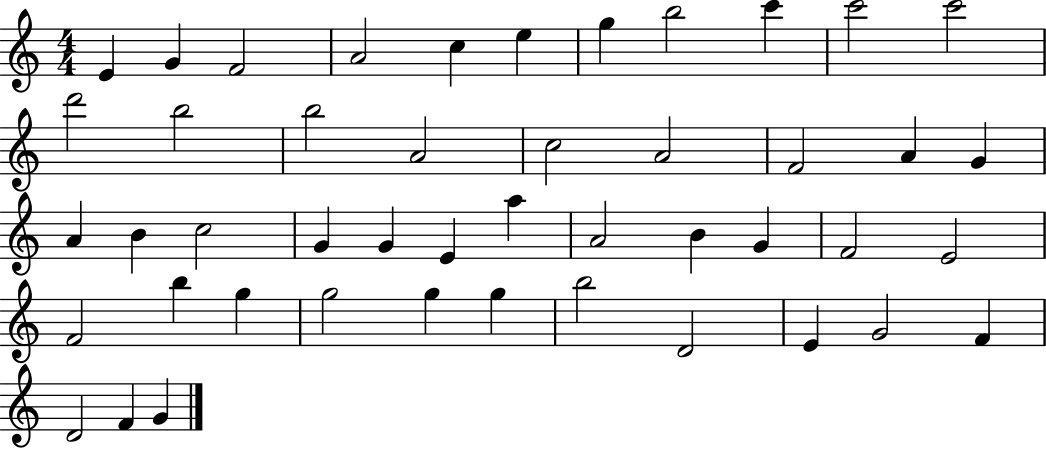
X:1
T:
M:4/4
L:1/8
K:C
E2 G2 F4 | A4 c2 e2 | g2 b4 c'2 | c'4 c'4 |
d'4 b4 | b4 A4 | c4 A4 | F4 A2 G2 |
A2 B2 c4 | G2 G2 E2 a2 | A4 B2 G2 | F4 E4 |
F4 b2 g2 | g4 g2 g2 | b4 D4 | E2 G4 F2 |
D4 F2 G2 |]